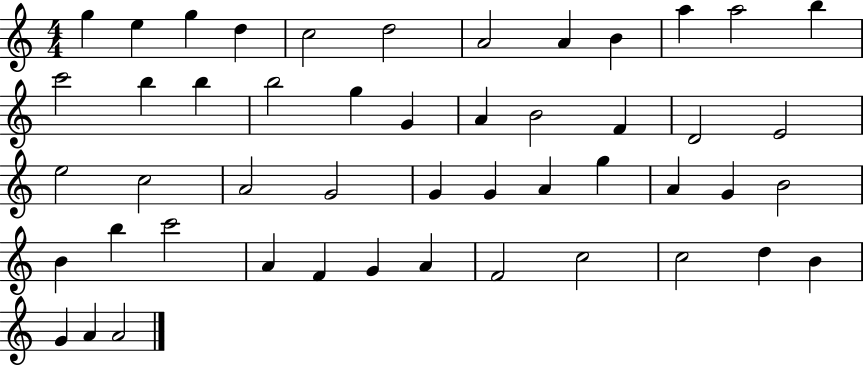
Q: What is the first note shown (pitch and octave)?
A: G5